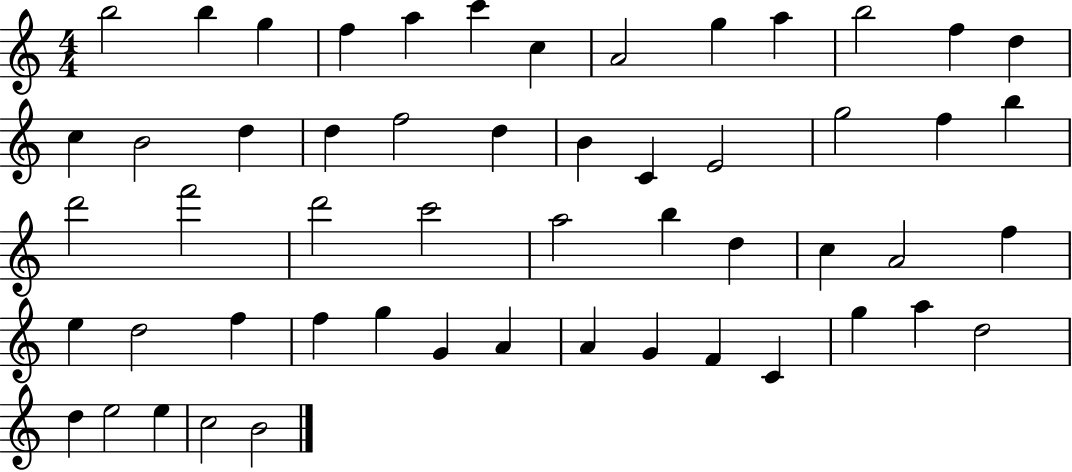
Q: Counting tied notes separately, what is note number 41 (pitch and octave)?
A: G4